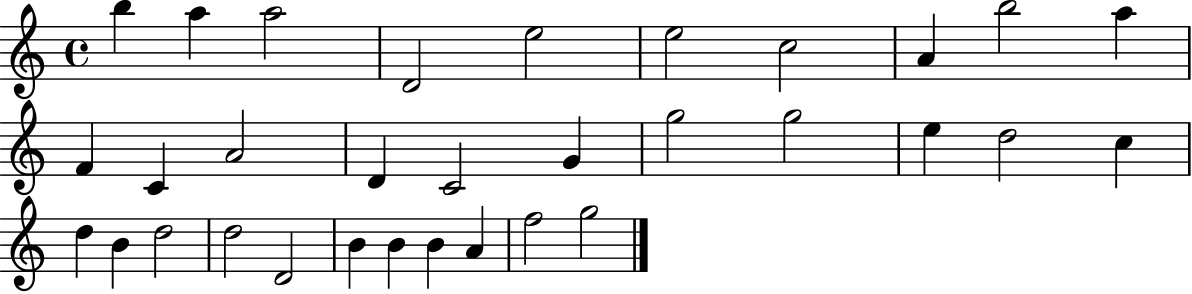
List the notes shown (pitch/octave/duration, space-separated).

B5/q A5/q A5/h D4/h E5/h E5/h C5/h A4/q B5/h A5/q F4/q C4/q A4/h D4/q C4/h G4/q G5/h G5/h E5/q D5/h C5/q D5/q B4/q D5/h D5/h D4/h B4/q B4/q B4/q A4/q F5/h G5/h